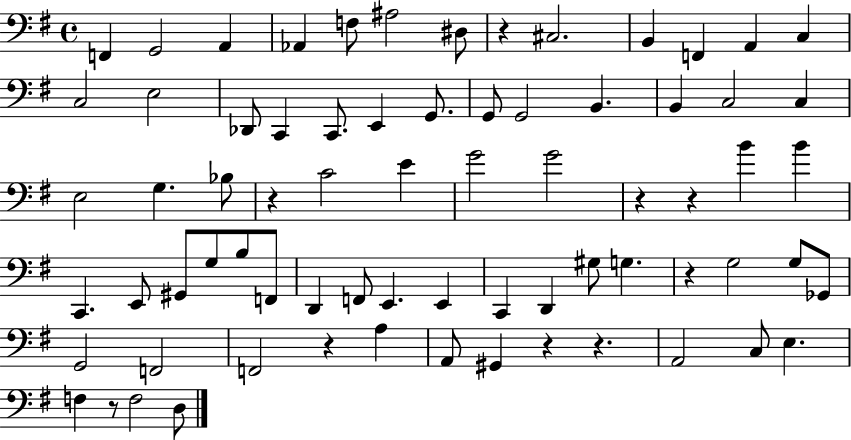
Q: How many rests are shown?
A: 9